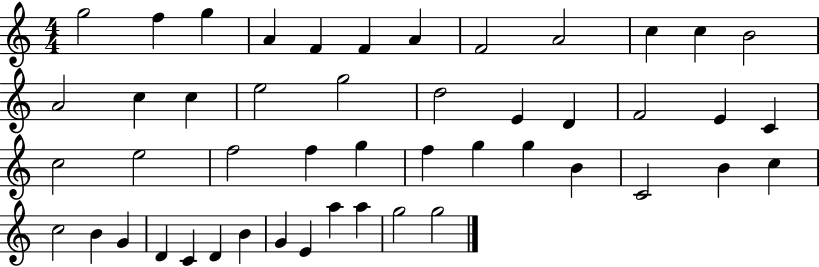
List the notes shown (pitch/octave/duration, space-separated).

G5/h F5/q G5/q A4/q F4/q F4/q A4/q F4/h A4/h C5/q C5/q B4/h A4/h C5/q C5/q E5/h G5/h D5/h E4/q D4/q F4/h E4/q C4/q C5/h E5/h F5/h F5/q G5/q F5/q G5/q G5/q B4/q C4/h B4/q C5/q C5/h B4/q G4/q D4/q C4/q D4/q B4/q G4/q E4/q A5/q A5/q G5/h G5/h